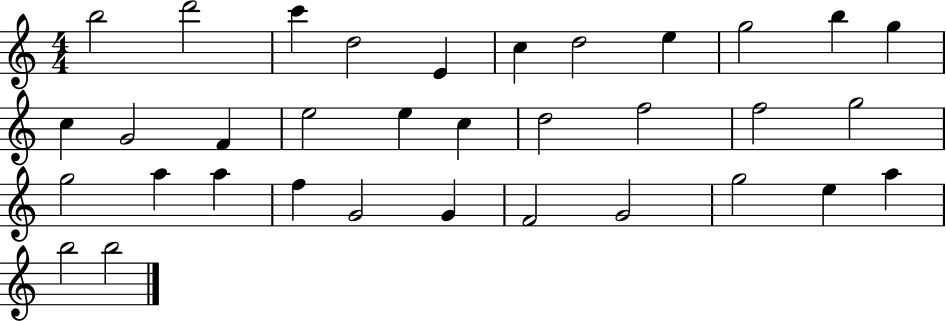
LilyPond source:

{
  \clef treble
  \numericTimeSignature
  \time 4/4
  \key c \major
  b''2 d'''2 | c'''4 d''2 e'4 | c''4 d''2 e''4 | g''2 b''4 g''4 | \break c''4 g'2 f'4 | e''2 e''4 c''4 | d''2 f''2 | f''2 g''2 | \break g''2 a''4 a''4 | f''4 g'2 g'4 | f'2 g'2 | g''2 e''4 a''4 | \break b''2 b''2 | \bar "|."
}